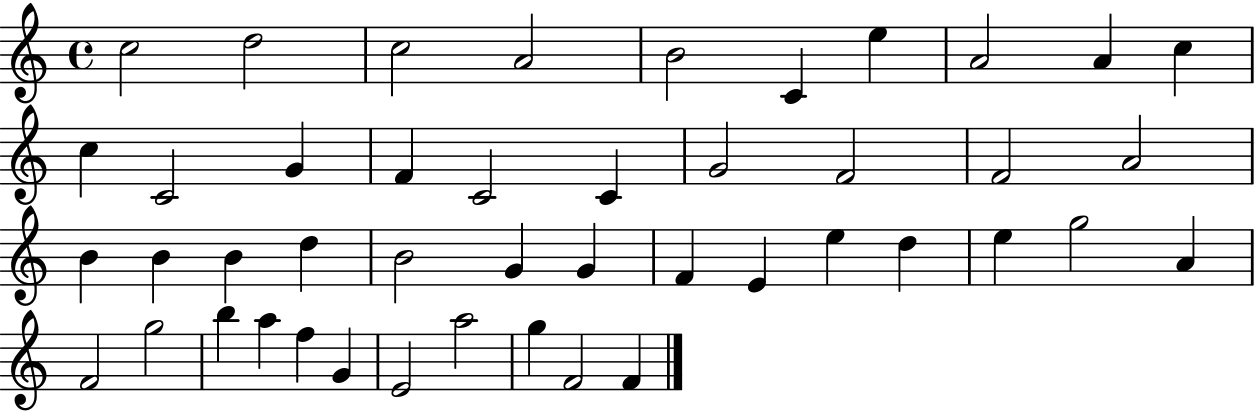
C5/h D5/h C5/h A4/h B4/h C4/q E5/q A4/h A4/q C5/q C5/q C4/h G4/q F4/q C4/h C4/q G4/h F4/h F4/h A4/h B4/q B4/q B4/q D5/q B4/h G4/q G4/q F4/q E4/q E5/q D5/q E5/q G5/h A4/q F4/h G5/h B5/q A5/q F5/q G4/q E4/h A5/h G5/q F4/h F4/q